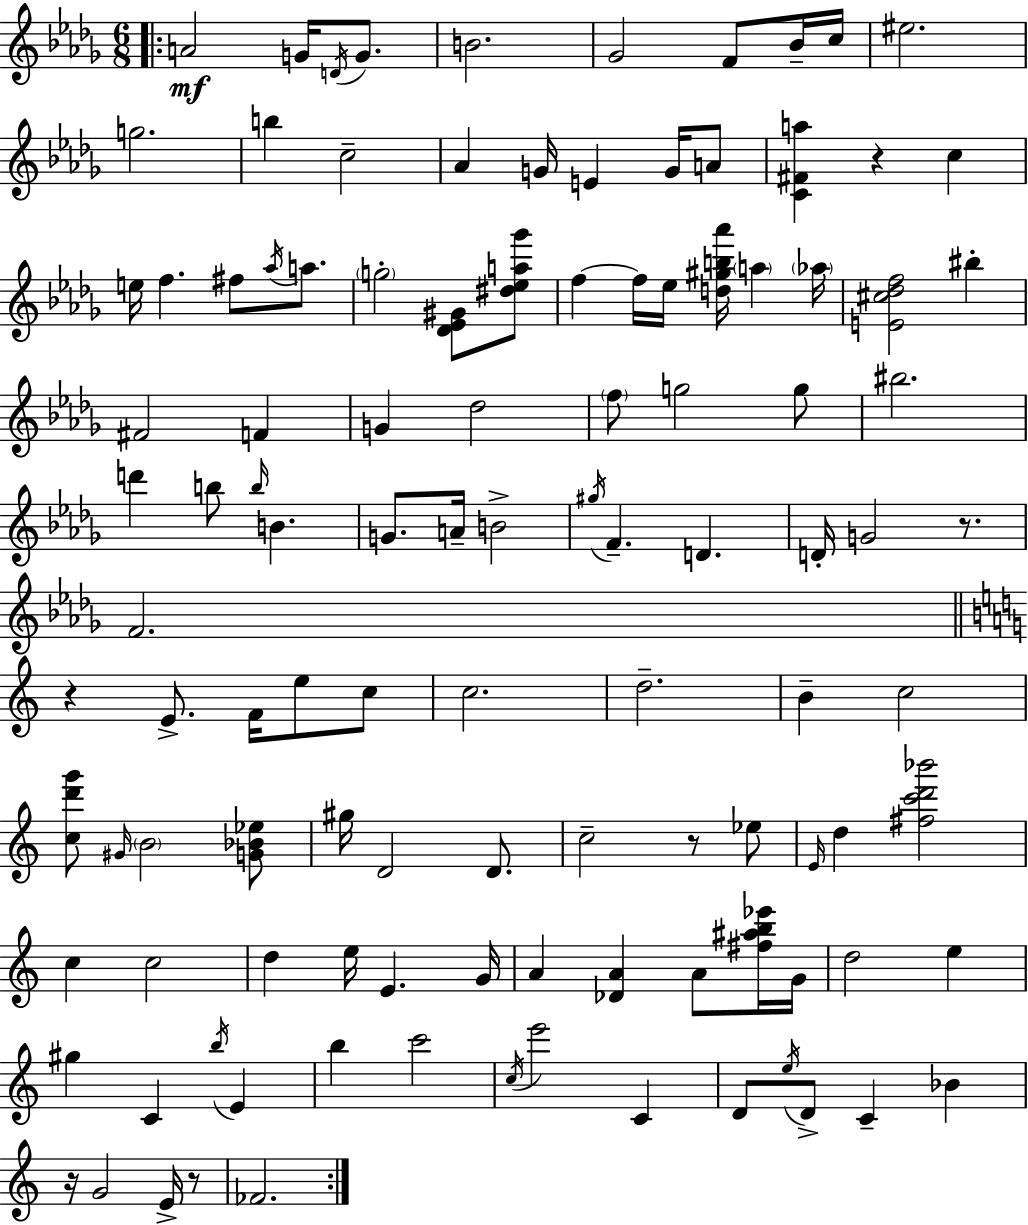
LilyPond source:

{
  \clef treble
  \numericTimeSignature
  \time 6/8
  \key bes \minor
  \repeat volta 2 { \bar ".|:" a'2\mf g'16 \acciaccatura { d'16 } g'8. | b'2. | ges'2 f'8 bes'16-- c''16 | eis''2. | \break g''2. | b''4 c''2-- | aes'4 g'16 e'4 g'16 a'8 | <c' fis' a''>4 r4 c''4 | \break e''16 f''4. fis''8 \acciaccatura { aes''16 } a''8. | \parenthesize g''2-. <des' ees' gis'>8 <dis'' ees'' a'' ges'''>8 | f''4~ f''16 ees''16 <d'' gis'' b'' aes'''>16 \parenthesize a''4 \parenthesize aes''16 | <e' cis'' des'' f''>2 bis''4-. | \break fis'2 f'4 | g'4 des''2 | \parenthesize f''8 g''2 g''8 | bis''2. | \break d'''4 b''8 \grace { b''16 } b'4. | g'8. a'16-- b'2-> | \acciaccatura { gis''16 } f'4.-- d'4. | d'16-. g'2 r8. | \break f'2. | \bar "||" \break \key a \minor r4 e'8.-> f'16 e''8 c''8 | c''2. | d''2.-- | b'4-- c''2 | \break <c'' d''' g'''>8 \grace { gis'16 } \parenthesize b'2 <g' bes' ees''>8 | gis''16 d'2 d'8. | c''2-- r8 ees''8 | \grace { e'16 } d''4 <fis'' c''' d''' bes'''>2 | \break c''4 c''2 | d''4 e''16 e'4. g'16 | a'4 <des' a'>4 a'8 <fis'' ais'' b'' ees'''>16 g'16 | d''2 e''4 | \break gis''4 c'4 \acciaccatura { b''16 } e'4 | b''4 c'''2 | \acciaccatura { c''16 } e'''2 c'4 | d'8 \acciaccatura { e''16 } d'8-> c'4-- bes'4 | \break r16 g'2 e'16-> r8 | fes'2. | }
}